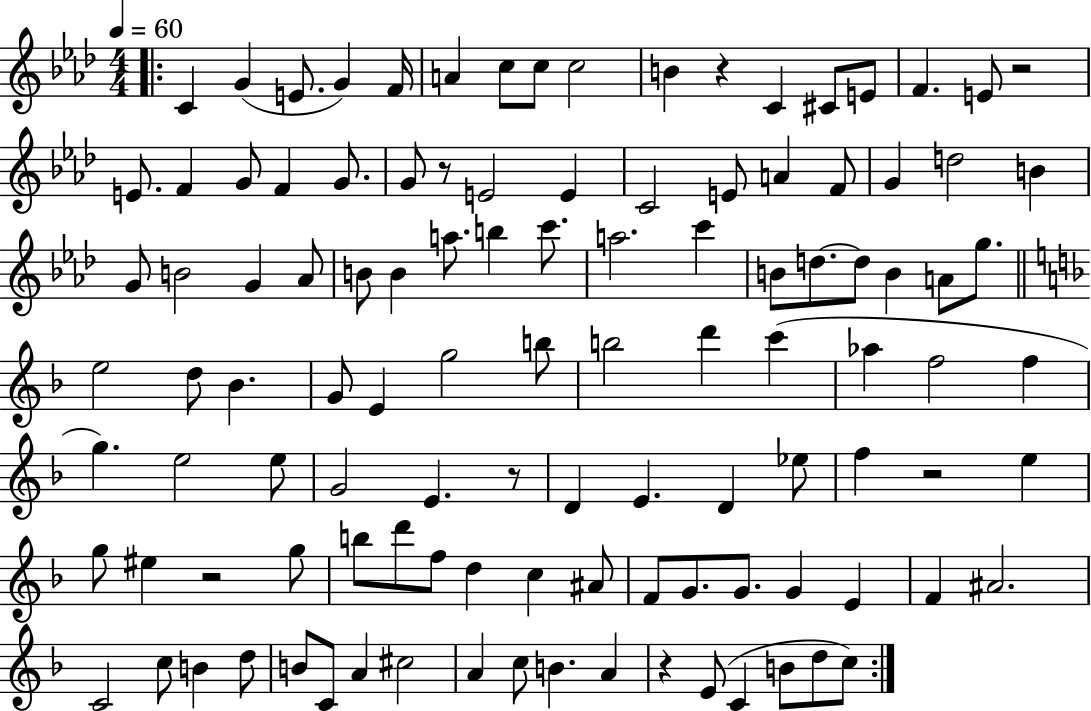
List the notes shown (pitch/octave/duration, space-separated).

C4/q G4/q E4/e. G4/q F4/s A4/q C5/e C5/e C5/h B4/q R/q C4/q C#4/e E4/e F4/q. E4/e R/h E4/e. F4/q G4/e F4/q G4/e. G4/e R/e E4/h E4/q C4/h E4/e A4/q F4/e G4/q D5/h B4/q G4/e B4/h G4/q Ab4/e B4/e B4/q A5/e. B5/q C6/e. A5/h. C6/q B4/e D5/e. D5/e B4/q A4/e G5/e. E5/h D5/e Bb4/q. G4/e E4/q G5/h B5/e B5/h D6/q C6/q Ab5/q F5/h F5/q G5/q. E5/h E5/e G4/h E4/q. R/e D4/q E4/q. D4/q Eb5/e F5/q R/h E5/q G5/e E#5/q R/h G5/e B5/e D6/e F5/e D5/q C5/q A#4/e F4/e G4/e. G4/e. G4/q E4/q F4/q A#4/h. C4/h C5/e B4/q D5/e B4/e C4/e A4/q C#5/h A4/q C5/e B4/q. A4/q R/q E4/e C4/q B4/e D5/e C5/e